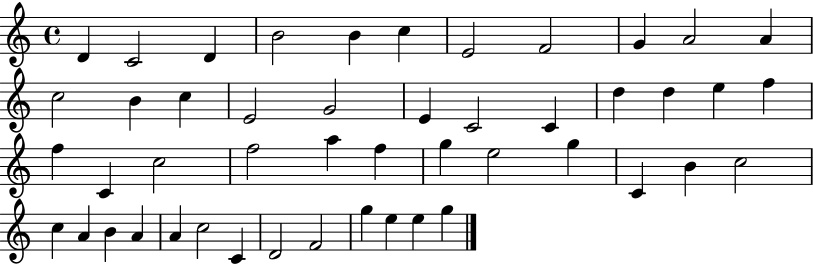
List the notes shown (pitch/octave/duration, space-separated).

D4/q C4/h D4/q B4/h B4/q C5/q E4/h F4/h G4/q A4/h A4/q C5/h B4/q C5/q E4/h G4/h E4/q C4/h C4/q D5/q D5/q E5/q F5/q F5/q C4/q C5/h F5/h A5/q F5/q G5/q E5/h G5/q C4/q B4/q C5/h C5/q A4/q B4/q A4/q A4/q C5/h C4/q D4/h F4/h G5/q E5/q E5/q G5/q